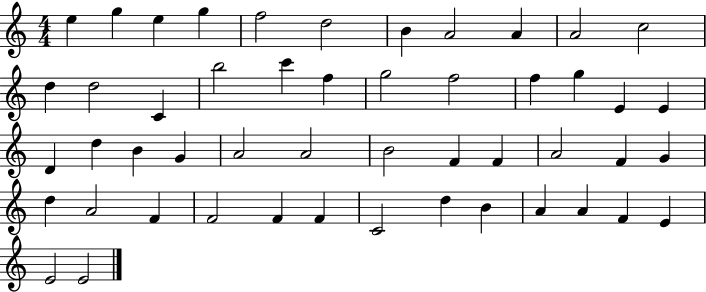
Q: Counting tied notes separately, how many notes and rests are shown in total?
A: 50